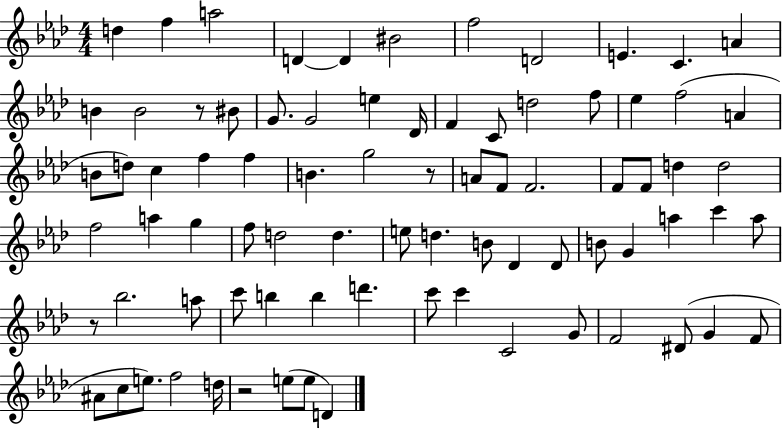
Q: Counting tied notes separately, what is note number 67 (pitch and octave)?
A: D#4